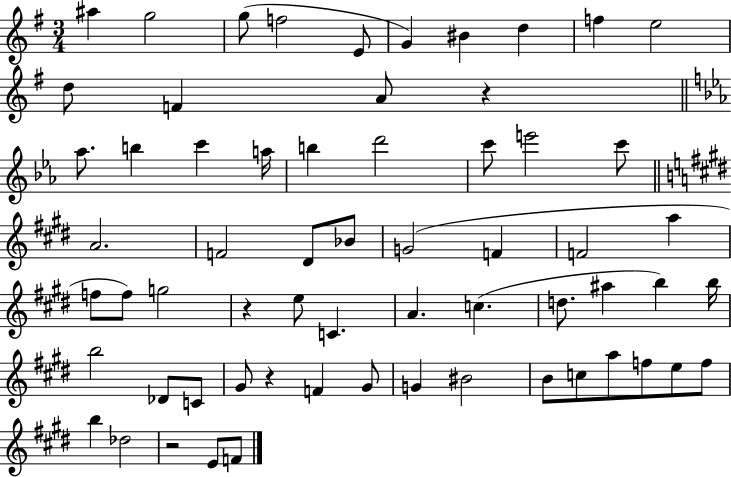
X:1
T:
M:3/4
L:1/8
K:G
^a2 g4 | (g =f4 E | G2) ^B2 d2 | =f2 e4 |
d =F2 A z2 ||
K:Eb
a3/2 =b2 c'2 =a/2 | =b2 d'4 | c' =e'4 c' ||
K:E
A6 | =F4 D _B | (=G4 =F2 | =F4 a2 |
=f =f) =g4 | z2 e =C3 | A3 (=c3 | =d3/2 ^a2 b2) b/2 |
b4 _D =C | G z2 =F2 G | =G2 ^B4 | B =c a =f e =f |
b2 _d4 | z4 E =F |]